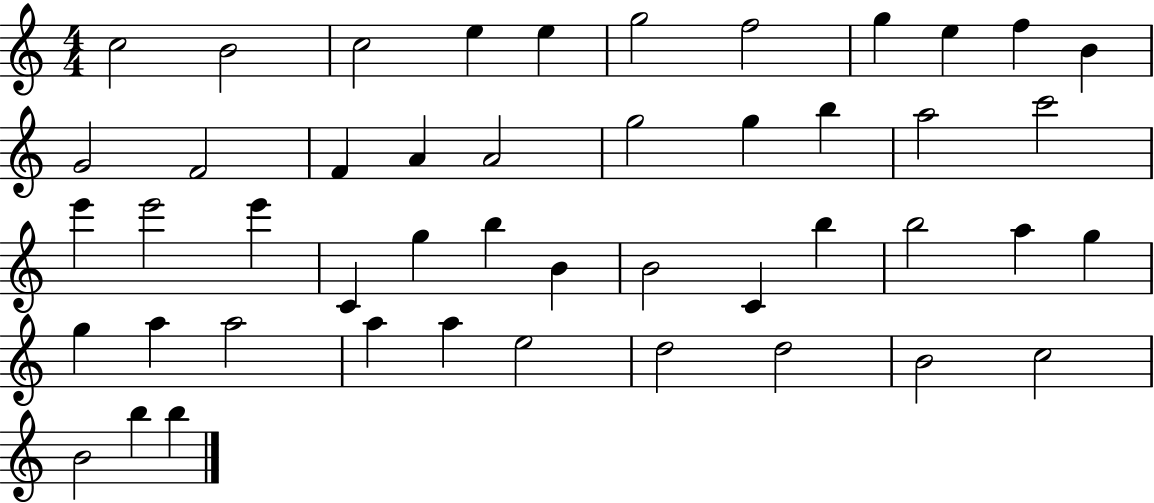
{
  \clef treble
  \numericTimeSignature
  \time 4/4
  \key c \major
  c''2 b'2 | c''2 e''4 e''4 | g''2 f''2 | g''4 e''4 f''4 b'4 | \break g'2 f'2 | f'4 a'4 a'2 | g''2 g''4 b''4 | a''2 c'''2 | \break e'''4 e'''2 e'''4 | c'4 g''4 b''4 b'4 | b'2 c'4 b''4 | b''2 a''4 g''4 | \break g''4 a''4 a''2 | a''4 a''4 e''2 | d''2 d''2 | b'2 c''2 | \break b'2 b''4 b''4 | \bar "|."
}